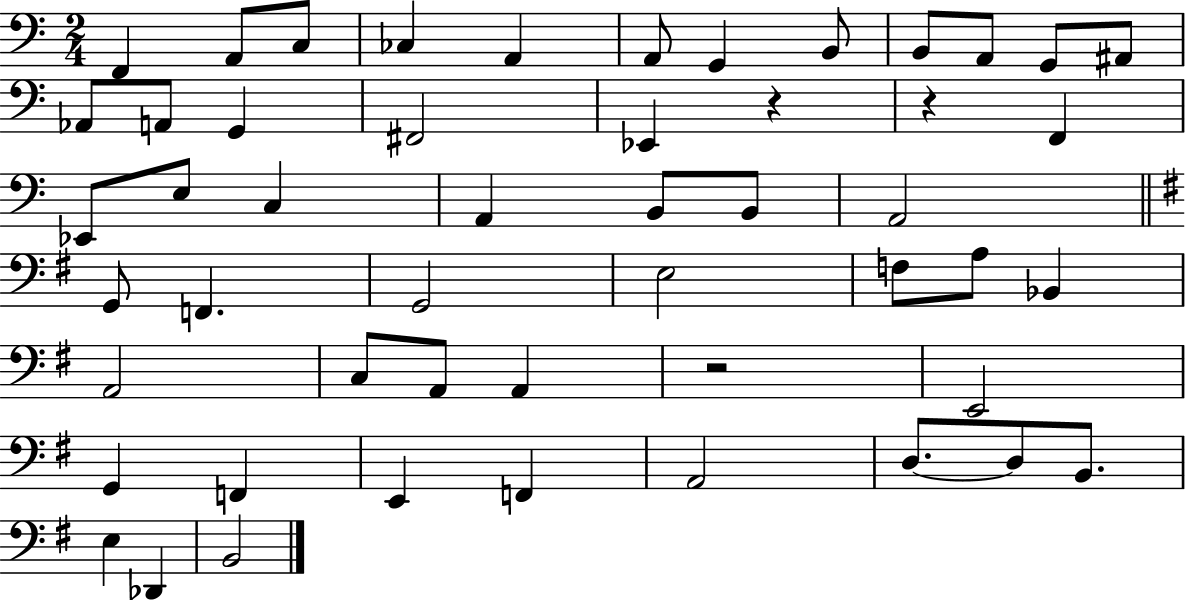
X:1
T:
M:2/4
L:1/8
K:C clef=bass
F,,2 A,, C, | _C,2 A,,2 | A,, G,,2 B,, | B,, A,, G,, ^A,, |
_A,, =A,, G,,2 | ^F,,4 | _E,,2 z2 | z2 F,,2 |
_E,, =E, C,2 | A,,2 B,, B,, | A,,4 ||
K:Em clef=bass
G,, =F,,3 | G,,4 | E,4 | =F, A, _B,,2 |
A,,4 | C, A,, A,,2 | z4 | E,,4 |
G,,2 =F,,2 | E,,2 =F,,2 | A,,4 | D,3/2- D, B,,3/2 |
E,2 _D,,2 | B,,4 |]